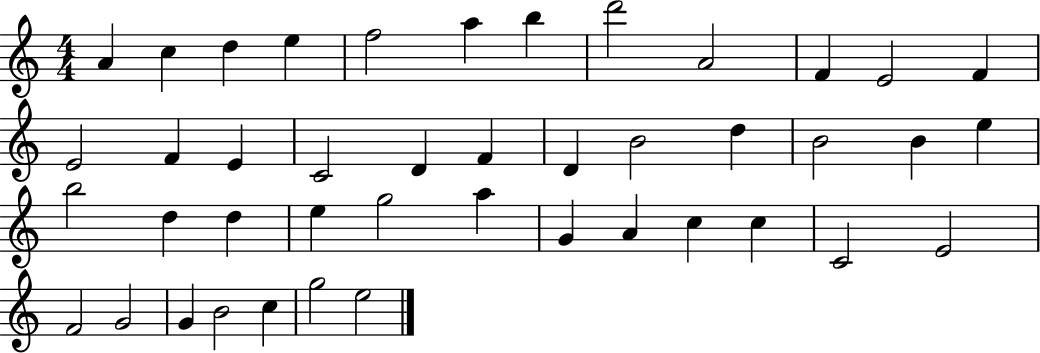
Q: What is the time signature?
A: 4/4